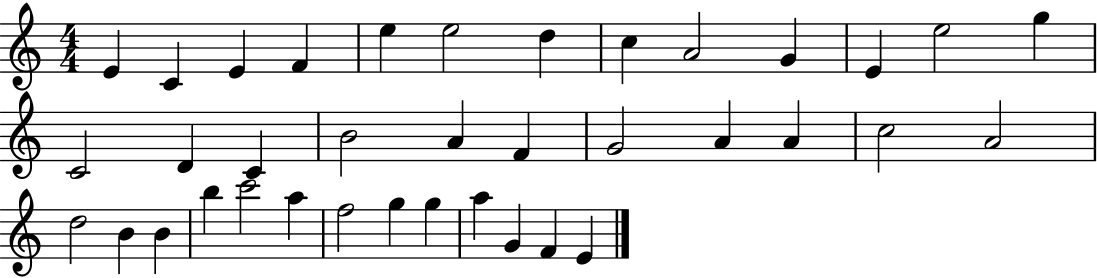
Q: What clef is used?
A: treble